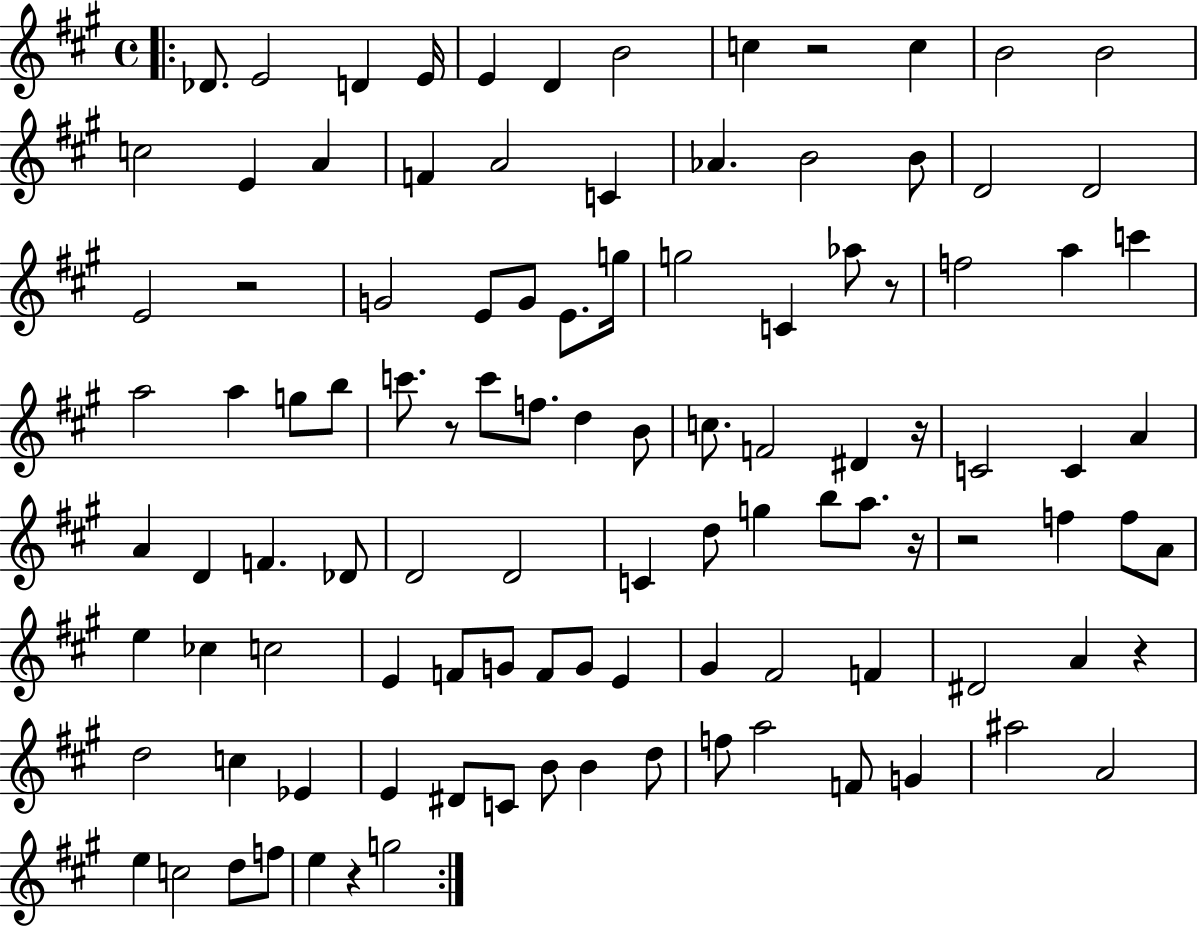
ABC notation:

X:1
T:
M:C
L:1/8
K:A
|: _D3/2 E4 =D2 E/2 | E2 D2 B4 | =c2 z4 =c2 | B4 B4 |
=c4 E2 A2 | =F2 A4 =C2 | _A3 B4 B | D4 D4 |
E4 z4 | =G4 E =G E3/2 =g/2 | =g4 =C2 _a z | =f4 a2 =c'2 |
a4 a2 =g b | =c'3/2 z =c' =f3/2 d2 B | =c3/2 =F4 ^D2 z/2 | =C4 =C2 A2 |
A2 D2 =F3 _D | D4 D4 | =C2 d =g2 b a3/2 z/2 | z4 =f2 =f A |
e2 _c2 =c4 | E2 =F =G =F =G E2 | G2 F4 =F2 | ^D4 A2 z2 |
d4 =c2 _E2 | E2 ^D =C B B2 =d | =f a4 =F =G2 | ^a4 =A4 |
e2 =c4 d =f | e2 z2 =g4 :|